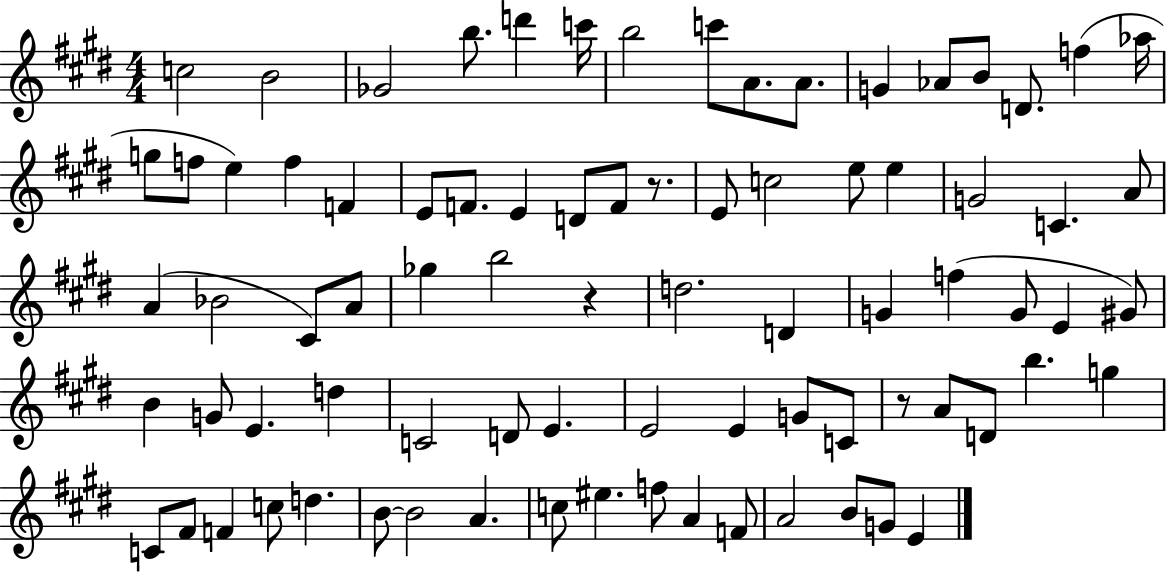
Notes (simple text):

C5/h B4/h Gb4/h B5/e. D6/q C6/s B5/h C6/e A4/e. A4/e. G4/q Ab4/e B4/e D4/e. F5/q Ab5/s G5/e F5/e E5/q F5/q F4/q E4/e F4/e. E4/q D4/e F4/e R/e. E4/e C5/h E5/e E5/q G4/h C4/q. A4/e A4/q Bb4/h C#4/e A4/e Gb5/q B5/h R/q D5/h. D4/q G4/q F5/q G4/e E4/q G#4/e B4/q G4/e E4/q. D5/q C4/h D4/e E4/q. E4/h E4/q G4/e C4/e R/e A4/e D4/e B5/q. G5/q C4/e F#4/e F4/q C5/e D5/q. B4/e B4/h A4/q. C5/e E#5/q. F5/e A4/q F4/e A4/h B4/e G4/e E4/q